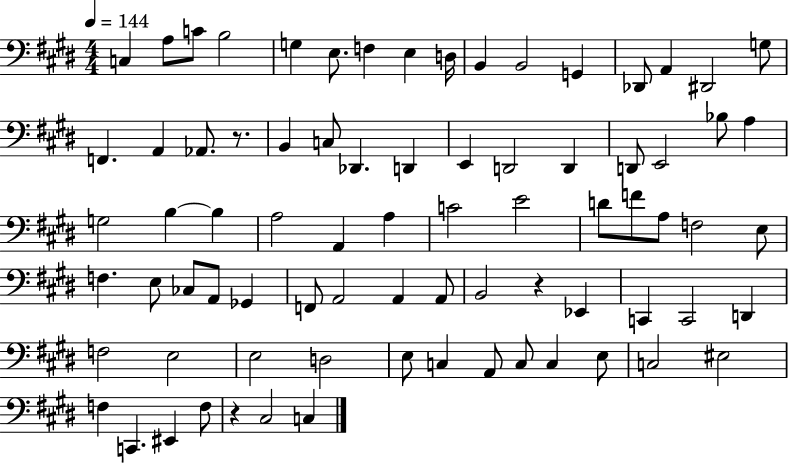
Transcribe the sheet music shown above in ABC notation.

X:1
T:
M:4/4
L:1/8
Q:1/4=144
K:E clef=bass
=C,2 A, =C B,4 | =G,2 E,3/2 =F,2 E,2 =D,/2 | B,,2 B,,4 =G,,2 | _D,, A,,2 ^D,,4 =G, |
=F,,3 A,,2 _A,,3/2 z3/2 | B,,2 =C, _D,,3 =D,,2 | E,,2 =D,,4 =D,,2 | =D,, E,,4 _B, A,2 |
=G,4 B,2- B,2 | A,4 A,,2 A,2 | =C4 E4 | =D =F A, =F,4 E, |
=F,3 E, _C, A,, _G,,2 | =F,, A,,4 A,,2 A,, | B,,4 z2 _E,,2 | =C,,2 =C,,4 =D,,2 |
=F,4 E,4 | E,4 =D,4 | E, =C,2 A,, =C, =C,2 E, | =C,4 ^E,4 |
=F,2 =C,,3 ^E,,2 =F, | z2 C,4 =C,2 |]